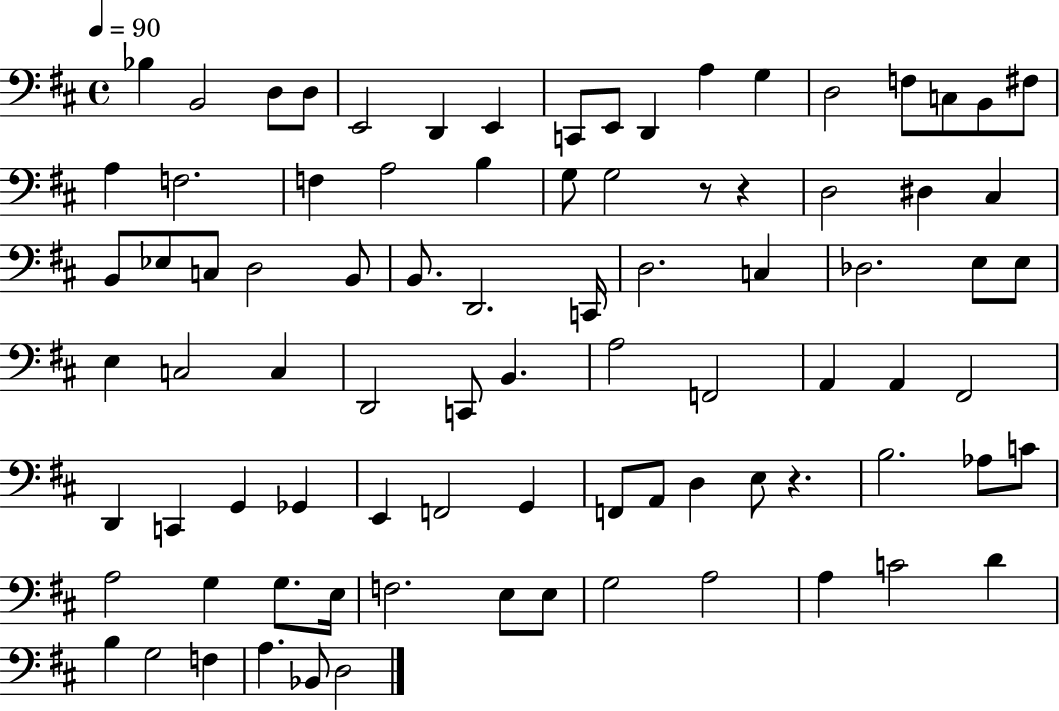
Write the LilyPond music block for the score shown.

{
  \clef bass
  \time 4/4
  \defaultTimeSignature
  \key d \major
  \tempo 4 = 90
  bes4 b,2 d8 d8 | e,2 d,4 e,4 | c,8 e,8 d,4 a4 g4 | d2 f8 c8 b,8 fis8 | \break a4 f2. | f4 a2 b4 | g8 g2 r8 r4 | d2 dis4 cis4 | \break b,8 ees8 c8 d2 b,8 | b,8. d,2. c,16 | d2. c4 | des2. e8 e8 | \break e4 c2 c4 | d,2 c,8 b,4. | a2 f,2 | a,4 a,4 fis,2 | \break d,4 c,4 g,4 ges,4 | e,4 f,2 g,4 | f,8 a,8 d4 e8 r4. | b2. aes8 c'8 | \break a2 g4 g8. e16 | f2. e8 e8 | g2 a2 | a4 c'2 d'4 | \break b4 g2 f4 | a4. bes,8 d2 | \bar "|."
}